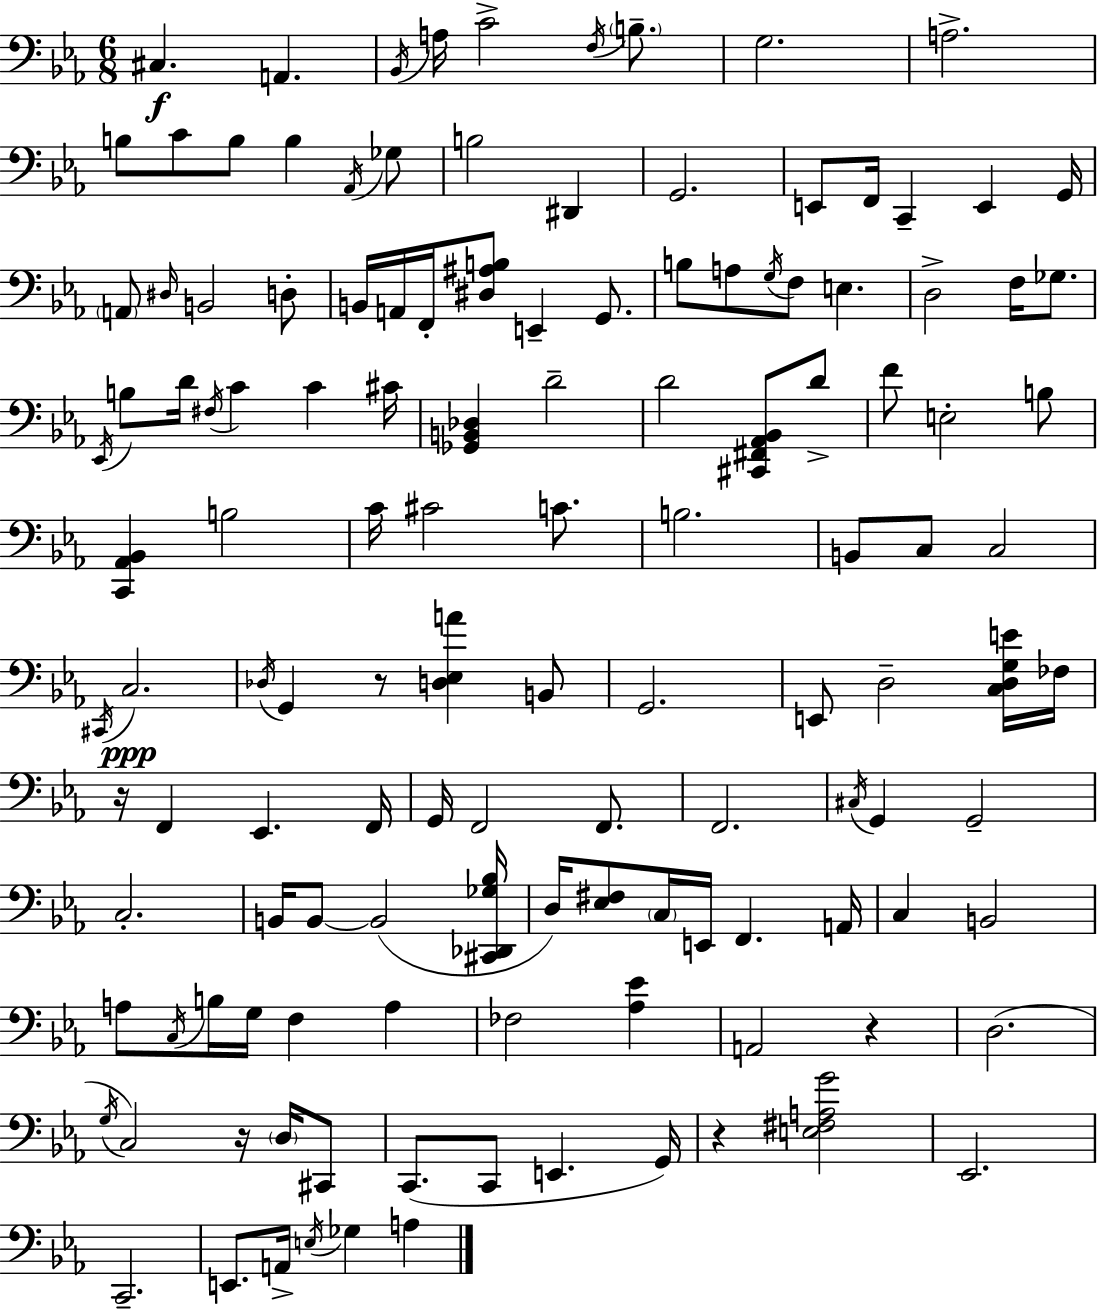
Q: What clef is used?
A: bass